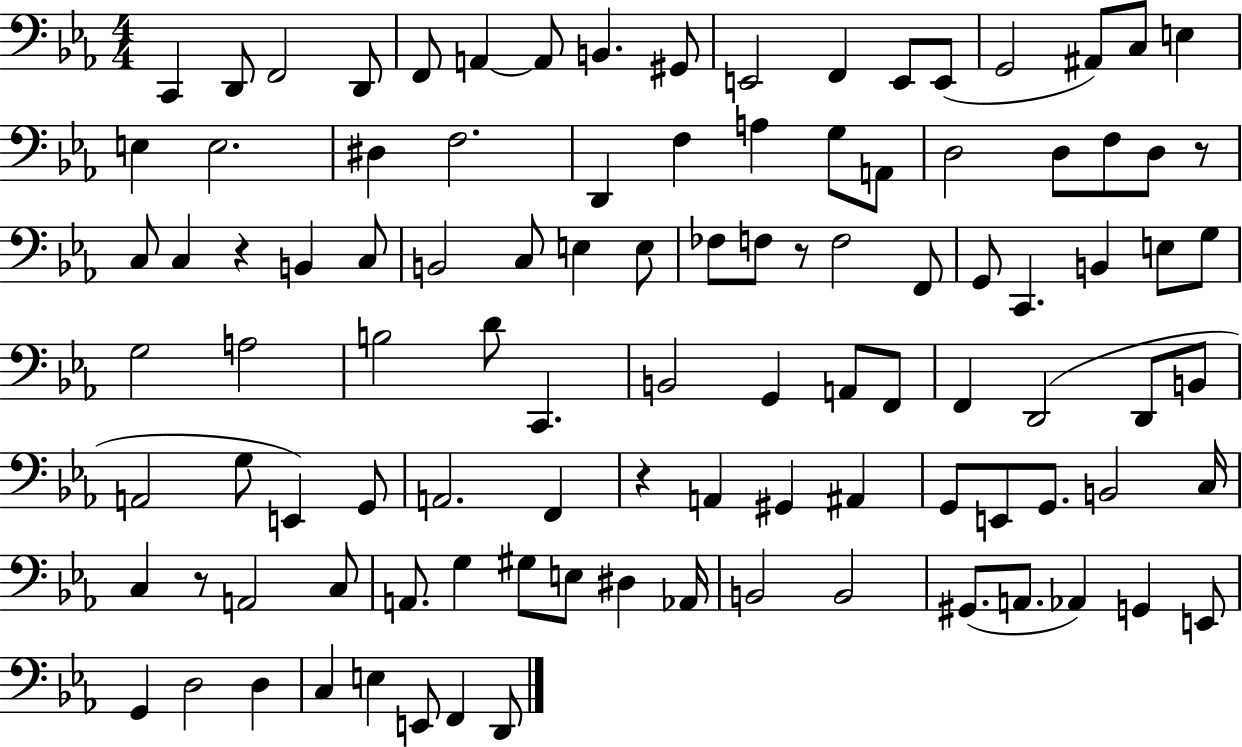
C2/q D2/e F2/h D2/e F2/e A2/q A2/e B2/q. G#2/e E2/h F2/q E2/e E2/e G2/h A#2/e C3/e E3/q E3/q E3/h. D#3/q F3/h. D2/q F3/q A3/q G3/e A2/e D3/h D3/e F3/e D3/e R/e C3/e C3/q R/q B2/q C3/e B2/h C3/e E3/q E3/e Fb3/e F3/e R/e F3/h F2/e G2/e C2/q. B2/q E3/e G3/e G3/h A3/h B3/h D4/e C2/q. B2/h G2/q A2/e F2/e F2/q D2/h D2/e B2/e A2/h G3/e E2/q G2/e A2/h. F2/q R/q A2/q G#2/q A#2/q G2/e E2/e G2/e. B2/h C3/s C3/q R/e A2/h C3/e A2/e. G3/q G#3/e E3/e D#3/q Ab2/s B2/h B2/h G#2/e. A2/e. Ab2/q G2/q E2/e G2/q D3/h D3/q C3/q E3/q E2/e F2/q D2/e